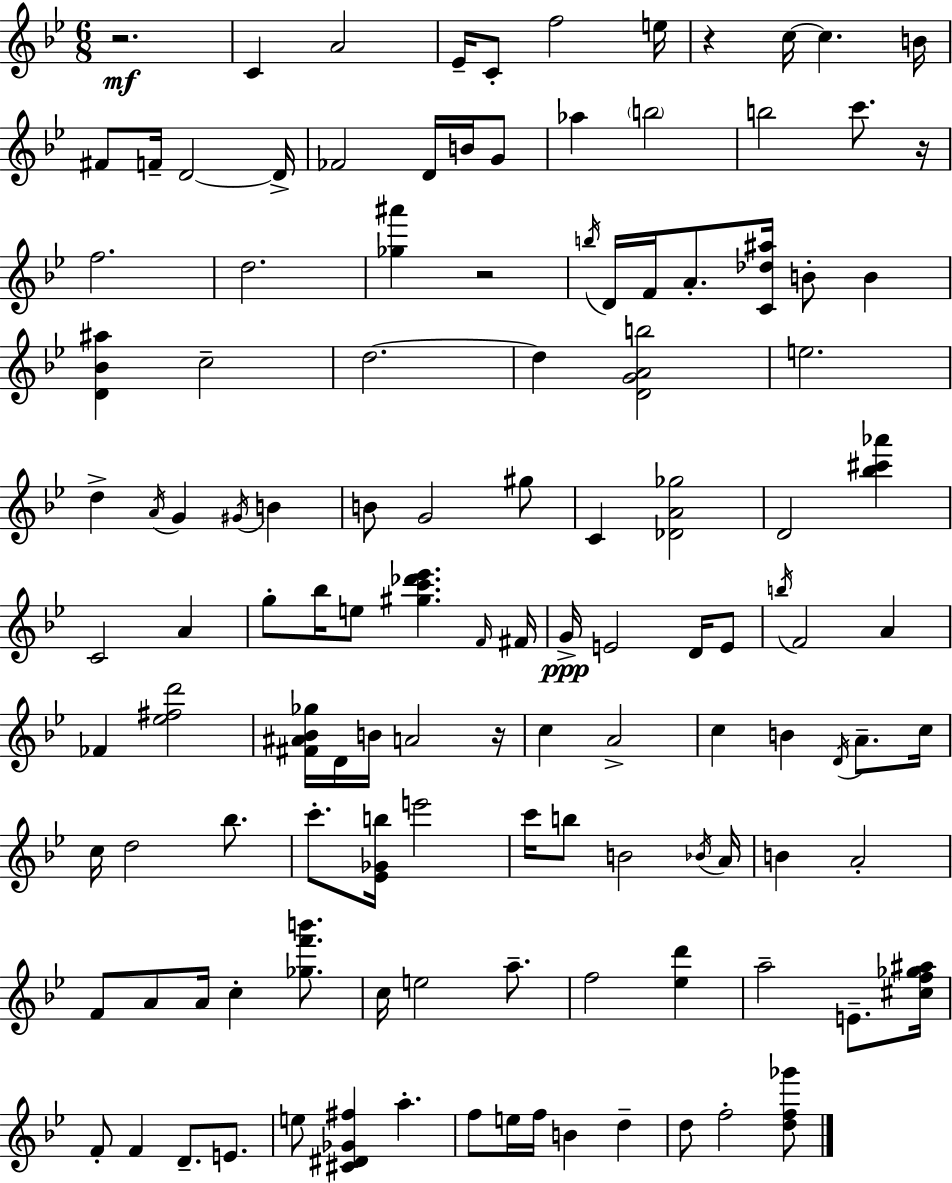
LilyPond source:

{
  \clef treble
  \numericTimeSignature
  \time 6/8
  \key bes \major
  r2.\mf | c'4 a'2 | ees'16-- c'8-. f''2 e''16 | r4 c''16~ c''4. b'16 | \break fis'8 f'16-- d'2~ d'16-> | fes'2 d'16 b'16 g'8 | aes''4 \parenthesize b''2 | b''2 c'''8. r16 | \break f''2. | d''2. | <ges'' ais'''>4 r2 | \acciaccatura { b''16 } d'16 f'16 a'8.-. <c' des'' ais''>16 b'8-. b'4 | \break <d' bes' ais''>4 c''2-- | d''2.~ | d''4 <d' g' a' b''>2 | e''2. | \break d''4-> \acciaccatura { a'16 } g'4 \acciaccatura { gis'16 } b'4 | b'8 g'2 gis''8 | c'4 <des' a' ges''>2 | d'2 <bes'' cis''' aes'''>4 | \break c'2 a'4 | g''8-. bes''16 e''8 <gis'' c''' des''' ees'''>4. \grace { f'16 } fis'16 | g'16->\ppp e'2 d'16 e'8 | \acciaccatura { b''16 } f'2 a'4 | \break fes'4 <ees'' fis'' d'''>2 | <fis' ais' bes' ges''>16 d'16 b'16 a'2 r16 | c''4 a'2-> | c''4 b'4 \acciaccatura { d'16 } a'8.-- c''16 | \break c''16 d''2 bes''8. | c'''8.-. <ees' ges' b''>16 e'''2 | c'''16 b''8 b'2 \acciaccatura { bes'16 } a'16 | b'4 a'2-. | \break f'8 a'8 a'16 c''4-. <ges'' f''' b'''>8. | c''16 e''2 a''8.-- | f''2 <ees'' d'''>4 | a''2-- e'8.-- <cis'' f'' ges'' ais''>16 | \break f'8-. f'4 d'8.-- e'8. | e''8 <cis' dis' ges' fis''>4 a''4.-. | f''8 e''16 f''16 b'4 d''4-- | d''8 f''2-. <d'' f'' ges'''>8 | \break \bar "|."
}